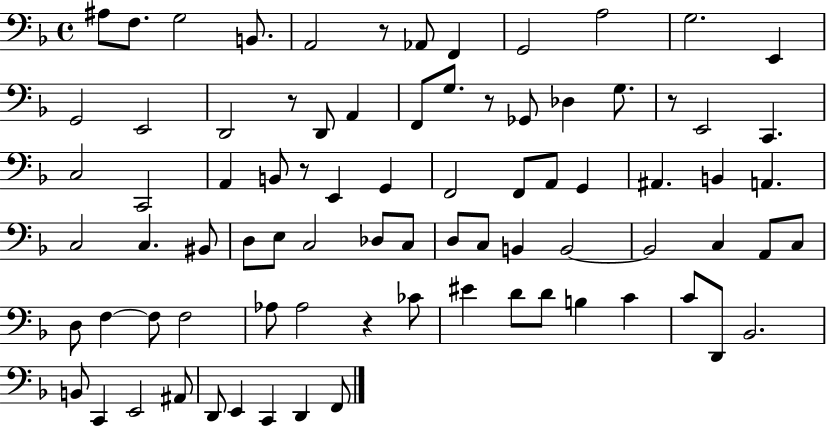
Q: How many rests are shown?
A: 6